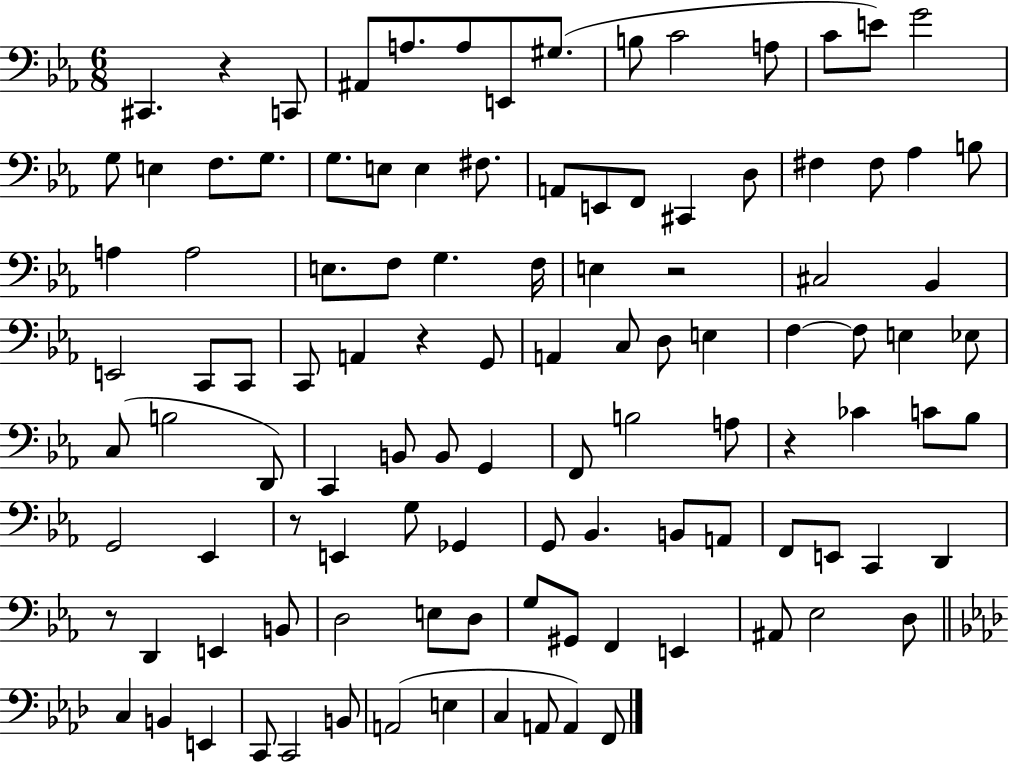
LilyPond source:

{
  \clef bass
  \numericTimeSignature
  \time 6/8
  \key ees \major
  cis,4. r4 c,8 | ais,8 a8. a8 e,8 gis8.( | b8 c'2 a8 | c'8 e'8) g'2 | \break g8 e4 f8. g8. | g8. e8 e4 fis8. | a,8 e,8 f,8 cis,4 d8 | fis4 fis8 aes4 b8 | \break a4 a2 | e8. f8 g4. f16 | e4 r2 | cis2 bes,4 | \break e,2 c,8 c,8 | c,8 a,4 r4 g,8 | a,4 c8 d8 e4 | f4~ f8 e4 ees8 | \break c8( b2 d,8) | c,4 b,8 b,8 g,4 | f,8 b2 a8 | r4 ces'4 c'8 bes8 | \break g,2 ees,4 | r8 e,4 g8 ges,4 | g,8 bes,4. b,8 a,8 | f,8 e,8 c,4 d,4 | \break r8 d,4 e,4 b,8 | d2 e8 d8 | g8 gis,8 f,4 e,4 | ais,8 ees2 d8 | \break \bar "||" \break \key f \minor c4 b,4 e,4 | c,8 c,2 b,8 | a,2( e4 | c4 a,8 a,4) f,8 | \break \bar "|."
}